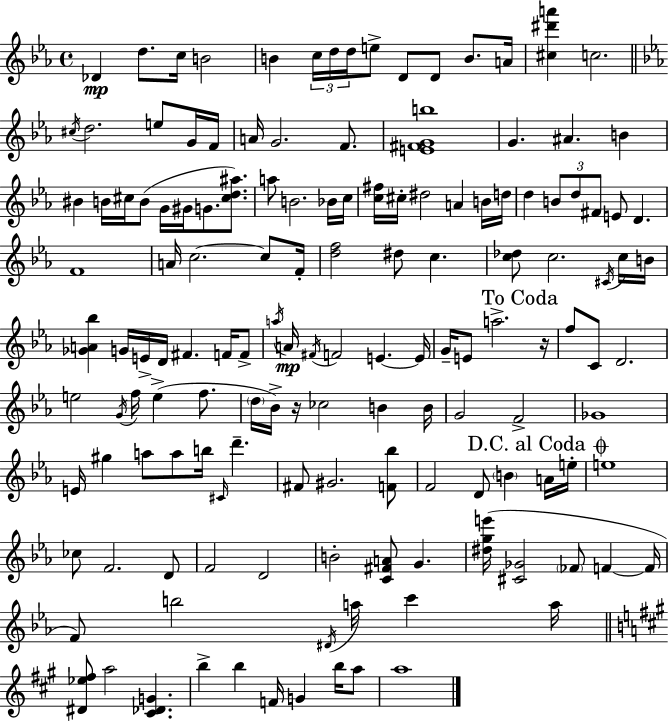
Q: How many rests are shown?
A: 2